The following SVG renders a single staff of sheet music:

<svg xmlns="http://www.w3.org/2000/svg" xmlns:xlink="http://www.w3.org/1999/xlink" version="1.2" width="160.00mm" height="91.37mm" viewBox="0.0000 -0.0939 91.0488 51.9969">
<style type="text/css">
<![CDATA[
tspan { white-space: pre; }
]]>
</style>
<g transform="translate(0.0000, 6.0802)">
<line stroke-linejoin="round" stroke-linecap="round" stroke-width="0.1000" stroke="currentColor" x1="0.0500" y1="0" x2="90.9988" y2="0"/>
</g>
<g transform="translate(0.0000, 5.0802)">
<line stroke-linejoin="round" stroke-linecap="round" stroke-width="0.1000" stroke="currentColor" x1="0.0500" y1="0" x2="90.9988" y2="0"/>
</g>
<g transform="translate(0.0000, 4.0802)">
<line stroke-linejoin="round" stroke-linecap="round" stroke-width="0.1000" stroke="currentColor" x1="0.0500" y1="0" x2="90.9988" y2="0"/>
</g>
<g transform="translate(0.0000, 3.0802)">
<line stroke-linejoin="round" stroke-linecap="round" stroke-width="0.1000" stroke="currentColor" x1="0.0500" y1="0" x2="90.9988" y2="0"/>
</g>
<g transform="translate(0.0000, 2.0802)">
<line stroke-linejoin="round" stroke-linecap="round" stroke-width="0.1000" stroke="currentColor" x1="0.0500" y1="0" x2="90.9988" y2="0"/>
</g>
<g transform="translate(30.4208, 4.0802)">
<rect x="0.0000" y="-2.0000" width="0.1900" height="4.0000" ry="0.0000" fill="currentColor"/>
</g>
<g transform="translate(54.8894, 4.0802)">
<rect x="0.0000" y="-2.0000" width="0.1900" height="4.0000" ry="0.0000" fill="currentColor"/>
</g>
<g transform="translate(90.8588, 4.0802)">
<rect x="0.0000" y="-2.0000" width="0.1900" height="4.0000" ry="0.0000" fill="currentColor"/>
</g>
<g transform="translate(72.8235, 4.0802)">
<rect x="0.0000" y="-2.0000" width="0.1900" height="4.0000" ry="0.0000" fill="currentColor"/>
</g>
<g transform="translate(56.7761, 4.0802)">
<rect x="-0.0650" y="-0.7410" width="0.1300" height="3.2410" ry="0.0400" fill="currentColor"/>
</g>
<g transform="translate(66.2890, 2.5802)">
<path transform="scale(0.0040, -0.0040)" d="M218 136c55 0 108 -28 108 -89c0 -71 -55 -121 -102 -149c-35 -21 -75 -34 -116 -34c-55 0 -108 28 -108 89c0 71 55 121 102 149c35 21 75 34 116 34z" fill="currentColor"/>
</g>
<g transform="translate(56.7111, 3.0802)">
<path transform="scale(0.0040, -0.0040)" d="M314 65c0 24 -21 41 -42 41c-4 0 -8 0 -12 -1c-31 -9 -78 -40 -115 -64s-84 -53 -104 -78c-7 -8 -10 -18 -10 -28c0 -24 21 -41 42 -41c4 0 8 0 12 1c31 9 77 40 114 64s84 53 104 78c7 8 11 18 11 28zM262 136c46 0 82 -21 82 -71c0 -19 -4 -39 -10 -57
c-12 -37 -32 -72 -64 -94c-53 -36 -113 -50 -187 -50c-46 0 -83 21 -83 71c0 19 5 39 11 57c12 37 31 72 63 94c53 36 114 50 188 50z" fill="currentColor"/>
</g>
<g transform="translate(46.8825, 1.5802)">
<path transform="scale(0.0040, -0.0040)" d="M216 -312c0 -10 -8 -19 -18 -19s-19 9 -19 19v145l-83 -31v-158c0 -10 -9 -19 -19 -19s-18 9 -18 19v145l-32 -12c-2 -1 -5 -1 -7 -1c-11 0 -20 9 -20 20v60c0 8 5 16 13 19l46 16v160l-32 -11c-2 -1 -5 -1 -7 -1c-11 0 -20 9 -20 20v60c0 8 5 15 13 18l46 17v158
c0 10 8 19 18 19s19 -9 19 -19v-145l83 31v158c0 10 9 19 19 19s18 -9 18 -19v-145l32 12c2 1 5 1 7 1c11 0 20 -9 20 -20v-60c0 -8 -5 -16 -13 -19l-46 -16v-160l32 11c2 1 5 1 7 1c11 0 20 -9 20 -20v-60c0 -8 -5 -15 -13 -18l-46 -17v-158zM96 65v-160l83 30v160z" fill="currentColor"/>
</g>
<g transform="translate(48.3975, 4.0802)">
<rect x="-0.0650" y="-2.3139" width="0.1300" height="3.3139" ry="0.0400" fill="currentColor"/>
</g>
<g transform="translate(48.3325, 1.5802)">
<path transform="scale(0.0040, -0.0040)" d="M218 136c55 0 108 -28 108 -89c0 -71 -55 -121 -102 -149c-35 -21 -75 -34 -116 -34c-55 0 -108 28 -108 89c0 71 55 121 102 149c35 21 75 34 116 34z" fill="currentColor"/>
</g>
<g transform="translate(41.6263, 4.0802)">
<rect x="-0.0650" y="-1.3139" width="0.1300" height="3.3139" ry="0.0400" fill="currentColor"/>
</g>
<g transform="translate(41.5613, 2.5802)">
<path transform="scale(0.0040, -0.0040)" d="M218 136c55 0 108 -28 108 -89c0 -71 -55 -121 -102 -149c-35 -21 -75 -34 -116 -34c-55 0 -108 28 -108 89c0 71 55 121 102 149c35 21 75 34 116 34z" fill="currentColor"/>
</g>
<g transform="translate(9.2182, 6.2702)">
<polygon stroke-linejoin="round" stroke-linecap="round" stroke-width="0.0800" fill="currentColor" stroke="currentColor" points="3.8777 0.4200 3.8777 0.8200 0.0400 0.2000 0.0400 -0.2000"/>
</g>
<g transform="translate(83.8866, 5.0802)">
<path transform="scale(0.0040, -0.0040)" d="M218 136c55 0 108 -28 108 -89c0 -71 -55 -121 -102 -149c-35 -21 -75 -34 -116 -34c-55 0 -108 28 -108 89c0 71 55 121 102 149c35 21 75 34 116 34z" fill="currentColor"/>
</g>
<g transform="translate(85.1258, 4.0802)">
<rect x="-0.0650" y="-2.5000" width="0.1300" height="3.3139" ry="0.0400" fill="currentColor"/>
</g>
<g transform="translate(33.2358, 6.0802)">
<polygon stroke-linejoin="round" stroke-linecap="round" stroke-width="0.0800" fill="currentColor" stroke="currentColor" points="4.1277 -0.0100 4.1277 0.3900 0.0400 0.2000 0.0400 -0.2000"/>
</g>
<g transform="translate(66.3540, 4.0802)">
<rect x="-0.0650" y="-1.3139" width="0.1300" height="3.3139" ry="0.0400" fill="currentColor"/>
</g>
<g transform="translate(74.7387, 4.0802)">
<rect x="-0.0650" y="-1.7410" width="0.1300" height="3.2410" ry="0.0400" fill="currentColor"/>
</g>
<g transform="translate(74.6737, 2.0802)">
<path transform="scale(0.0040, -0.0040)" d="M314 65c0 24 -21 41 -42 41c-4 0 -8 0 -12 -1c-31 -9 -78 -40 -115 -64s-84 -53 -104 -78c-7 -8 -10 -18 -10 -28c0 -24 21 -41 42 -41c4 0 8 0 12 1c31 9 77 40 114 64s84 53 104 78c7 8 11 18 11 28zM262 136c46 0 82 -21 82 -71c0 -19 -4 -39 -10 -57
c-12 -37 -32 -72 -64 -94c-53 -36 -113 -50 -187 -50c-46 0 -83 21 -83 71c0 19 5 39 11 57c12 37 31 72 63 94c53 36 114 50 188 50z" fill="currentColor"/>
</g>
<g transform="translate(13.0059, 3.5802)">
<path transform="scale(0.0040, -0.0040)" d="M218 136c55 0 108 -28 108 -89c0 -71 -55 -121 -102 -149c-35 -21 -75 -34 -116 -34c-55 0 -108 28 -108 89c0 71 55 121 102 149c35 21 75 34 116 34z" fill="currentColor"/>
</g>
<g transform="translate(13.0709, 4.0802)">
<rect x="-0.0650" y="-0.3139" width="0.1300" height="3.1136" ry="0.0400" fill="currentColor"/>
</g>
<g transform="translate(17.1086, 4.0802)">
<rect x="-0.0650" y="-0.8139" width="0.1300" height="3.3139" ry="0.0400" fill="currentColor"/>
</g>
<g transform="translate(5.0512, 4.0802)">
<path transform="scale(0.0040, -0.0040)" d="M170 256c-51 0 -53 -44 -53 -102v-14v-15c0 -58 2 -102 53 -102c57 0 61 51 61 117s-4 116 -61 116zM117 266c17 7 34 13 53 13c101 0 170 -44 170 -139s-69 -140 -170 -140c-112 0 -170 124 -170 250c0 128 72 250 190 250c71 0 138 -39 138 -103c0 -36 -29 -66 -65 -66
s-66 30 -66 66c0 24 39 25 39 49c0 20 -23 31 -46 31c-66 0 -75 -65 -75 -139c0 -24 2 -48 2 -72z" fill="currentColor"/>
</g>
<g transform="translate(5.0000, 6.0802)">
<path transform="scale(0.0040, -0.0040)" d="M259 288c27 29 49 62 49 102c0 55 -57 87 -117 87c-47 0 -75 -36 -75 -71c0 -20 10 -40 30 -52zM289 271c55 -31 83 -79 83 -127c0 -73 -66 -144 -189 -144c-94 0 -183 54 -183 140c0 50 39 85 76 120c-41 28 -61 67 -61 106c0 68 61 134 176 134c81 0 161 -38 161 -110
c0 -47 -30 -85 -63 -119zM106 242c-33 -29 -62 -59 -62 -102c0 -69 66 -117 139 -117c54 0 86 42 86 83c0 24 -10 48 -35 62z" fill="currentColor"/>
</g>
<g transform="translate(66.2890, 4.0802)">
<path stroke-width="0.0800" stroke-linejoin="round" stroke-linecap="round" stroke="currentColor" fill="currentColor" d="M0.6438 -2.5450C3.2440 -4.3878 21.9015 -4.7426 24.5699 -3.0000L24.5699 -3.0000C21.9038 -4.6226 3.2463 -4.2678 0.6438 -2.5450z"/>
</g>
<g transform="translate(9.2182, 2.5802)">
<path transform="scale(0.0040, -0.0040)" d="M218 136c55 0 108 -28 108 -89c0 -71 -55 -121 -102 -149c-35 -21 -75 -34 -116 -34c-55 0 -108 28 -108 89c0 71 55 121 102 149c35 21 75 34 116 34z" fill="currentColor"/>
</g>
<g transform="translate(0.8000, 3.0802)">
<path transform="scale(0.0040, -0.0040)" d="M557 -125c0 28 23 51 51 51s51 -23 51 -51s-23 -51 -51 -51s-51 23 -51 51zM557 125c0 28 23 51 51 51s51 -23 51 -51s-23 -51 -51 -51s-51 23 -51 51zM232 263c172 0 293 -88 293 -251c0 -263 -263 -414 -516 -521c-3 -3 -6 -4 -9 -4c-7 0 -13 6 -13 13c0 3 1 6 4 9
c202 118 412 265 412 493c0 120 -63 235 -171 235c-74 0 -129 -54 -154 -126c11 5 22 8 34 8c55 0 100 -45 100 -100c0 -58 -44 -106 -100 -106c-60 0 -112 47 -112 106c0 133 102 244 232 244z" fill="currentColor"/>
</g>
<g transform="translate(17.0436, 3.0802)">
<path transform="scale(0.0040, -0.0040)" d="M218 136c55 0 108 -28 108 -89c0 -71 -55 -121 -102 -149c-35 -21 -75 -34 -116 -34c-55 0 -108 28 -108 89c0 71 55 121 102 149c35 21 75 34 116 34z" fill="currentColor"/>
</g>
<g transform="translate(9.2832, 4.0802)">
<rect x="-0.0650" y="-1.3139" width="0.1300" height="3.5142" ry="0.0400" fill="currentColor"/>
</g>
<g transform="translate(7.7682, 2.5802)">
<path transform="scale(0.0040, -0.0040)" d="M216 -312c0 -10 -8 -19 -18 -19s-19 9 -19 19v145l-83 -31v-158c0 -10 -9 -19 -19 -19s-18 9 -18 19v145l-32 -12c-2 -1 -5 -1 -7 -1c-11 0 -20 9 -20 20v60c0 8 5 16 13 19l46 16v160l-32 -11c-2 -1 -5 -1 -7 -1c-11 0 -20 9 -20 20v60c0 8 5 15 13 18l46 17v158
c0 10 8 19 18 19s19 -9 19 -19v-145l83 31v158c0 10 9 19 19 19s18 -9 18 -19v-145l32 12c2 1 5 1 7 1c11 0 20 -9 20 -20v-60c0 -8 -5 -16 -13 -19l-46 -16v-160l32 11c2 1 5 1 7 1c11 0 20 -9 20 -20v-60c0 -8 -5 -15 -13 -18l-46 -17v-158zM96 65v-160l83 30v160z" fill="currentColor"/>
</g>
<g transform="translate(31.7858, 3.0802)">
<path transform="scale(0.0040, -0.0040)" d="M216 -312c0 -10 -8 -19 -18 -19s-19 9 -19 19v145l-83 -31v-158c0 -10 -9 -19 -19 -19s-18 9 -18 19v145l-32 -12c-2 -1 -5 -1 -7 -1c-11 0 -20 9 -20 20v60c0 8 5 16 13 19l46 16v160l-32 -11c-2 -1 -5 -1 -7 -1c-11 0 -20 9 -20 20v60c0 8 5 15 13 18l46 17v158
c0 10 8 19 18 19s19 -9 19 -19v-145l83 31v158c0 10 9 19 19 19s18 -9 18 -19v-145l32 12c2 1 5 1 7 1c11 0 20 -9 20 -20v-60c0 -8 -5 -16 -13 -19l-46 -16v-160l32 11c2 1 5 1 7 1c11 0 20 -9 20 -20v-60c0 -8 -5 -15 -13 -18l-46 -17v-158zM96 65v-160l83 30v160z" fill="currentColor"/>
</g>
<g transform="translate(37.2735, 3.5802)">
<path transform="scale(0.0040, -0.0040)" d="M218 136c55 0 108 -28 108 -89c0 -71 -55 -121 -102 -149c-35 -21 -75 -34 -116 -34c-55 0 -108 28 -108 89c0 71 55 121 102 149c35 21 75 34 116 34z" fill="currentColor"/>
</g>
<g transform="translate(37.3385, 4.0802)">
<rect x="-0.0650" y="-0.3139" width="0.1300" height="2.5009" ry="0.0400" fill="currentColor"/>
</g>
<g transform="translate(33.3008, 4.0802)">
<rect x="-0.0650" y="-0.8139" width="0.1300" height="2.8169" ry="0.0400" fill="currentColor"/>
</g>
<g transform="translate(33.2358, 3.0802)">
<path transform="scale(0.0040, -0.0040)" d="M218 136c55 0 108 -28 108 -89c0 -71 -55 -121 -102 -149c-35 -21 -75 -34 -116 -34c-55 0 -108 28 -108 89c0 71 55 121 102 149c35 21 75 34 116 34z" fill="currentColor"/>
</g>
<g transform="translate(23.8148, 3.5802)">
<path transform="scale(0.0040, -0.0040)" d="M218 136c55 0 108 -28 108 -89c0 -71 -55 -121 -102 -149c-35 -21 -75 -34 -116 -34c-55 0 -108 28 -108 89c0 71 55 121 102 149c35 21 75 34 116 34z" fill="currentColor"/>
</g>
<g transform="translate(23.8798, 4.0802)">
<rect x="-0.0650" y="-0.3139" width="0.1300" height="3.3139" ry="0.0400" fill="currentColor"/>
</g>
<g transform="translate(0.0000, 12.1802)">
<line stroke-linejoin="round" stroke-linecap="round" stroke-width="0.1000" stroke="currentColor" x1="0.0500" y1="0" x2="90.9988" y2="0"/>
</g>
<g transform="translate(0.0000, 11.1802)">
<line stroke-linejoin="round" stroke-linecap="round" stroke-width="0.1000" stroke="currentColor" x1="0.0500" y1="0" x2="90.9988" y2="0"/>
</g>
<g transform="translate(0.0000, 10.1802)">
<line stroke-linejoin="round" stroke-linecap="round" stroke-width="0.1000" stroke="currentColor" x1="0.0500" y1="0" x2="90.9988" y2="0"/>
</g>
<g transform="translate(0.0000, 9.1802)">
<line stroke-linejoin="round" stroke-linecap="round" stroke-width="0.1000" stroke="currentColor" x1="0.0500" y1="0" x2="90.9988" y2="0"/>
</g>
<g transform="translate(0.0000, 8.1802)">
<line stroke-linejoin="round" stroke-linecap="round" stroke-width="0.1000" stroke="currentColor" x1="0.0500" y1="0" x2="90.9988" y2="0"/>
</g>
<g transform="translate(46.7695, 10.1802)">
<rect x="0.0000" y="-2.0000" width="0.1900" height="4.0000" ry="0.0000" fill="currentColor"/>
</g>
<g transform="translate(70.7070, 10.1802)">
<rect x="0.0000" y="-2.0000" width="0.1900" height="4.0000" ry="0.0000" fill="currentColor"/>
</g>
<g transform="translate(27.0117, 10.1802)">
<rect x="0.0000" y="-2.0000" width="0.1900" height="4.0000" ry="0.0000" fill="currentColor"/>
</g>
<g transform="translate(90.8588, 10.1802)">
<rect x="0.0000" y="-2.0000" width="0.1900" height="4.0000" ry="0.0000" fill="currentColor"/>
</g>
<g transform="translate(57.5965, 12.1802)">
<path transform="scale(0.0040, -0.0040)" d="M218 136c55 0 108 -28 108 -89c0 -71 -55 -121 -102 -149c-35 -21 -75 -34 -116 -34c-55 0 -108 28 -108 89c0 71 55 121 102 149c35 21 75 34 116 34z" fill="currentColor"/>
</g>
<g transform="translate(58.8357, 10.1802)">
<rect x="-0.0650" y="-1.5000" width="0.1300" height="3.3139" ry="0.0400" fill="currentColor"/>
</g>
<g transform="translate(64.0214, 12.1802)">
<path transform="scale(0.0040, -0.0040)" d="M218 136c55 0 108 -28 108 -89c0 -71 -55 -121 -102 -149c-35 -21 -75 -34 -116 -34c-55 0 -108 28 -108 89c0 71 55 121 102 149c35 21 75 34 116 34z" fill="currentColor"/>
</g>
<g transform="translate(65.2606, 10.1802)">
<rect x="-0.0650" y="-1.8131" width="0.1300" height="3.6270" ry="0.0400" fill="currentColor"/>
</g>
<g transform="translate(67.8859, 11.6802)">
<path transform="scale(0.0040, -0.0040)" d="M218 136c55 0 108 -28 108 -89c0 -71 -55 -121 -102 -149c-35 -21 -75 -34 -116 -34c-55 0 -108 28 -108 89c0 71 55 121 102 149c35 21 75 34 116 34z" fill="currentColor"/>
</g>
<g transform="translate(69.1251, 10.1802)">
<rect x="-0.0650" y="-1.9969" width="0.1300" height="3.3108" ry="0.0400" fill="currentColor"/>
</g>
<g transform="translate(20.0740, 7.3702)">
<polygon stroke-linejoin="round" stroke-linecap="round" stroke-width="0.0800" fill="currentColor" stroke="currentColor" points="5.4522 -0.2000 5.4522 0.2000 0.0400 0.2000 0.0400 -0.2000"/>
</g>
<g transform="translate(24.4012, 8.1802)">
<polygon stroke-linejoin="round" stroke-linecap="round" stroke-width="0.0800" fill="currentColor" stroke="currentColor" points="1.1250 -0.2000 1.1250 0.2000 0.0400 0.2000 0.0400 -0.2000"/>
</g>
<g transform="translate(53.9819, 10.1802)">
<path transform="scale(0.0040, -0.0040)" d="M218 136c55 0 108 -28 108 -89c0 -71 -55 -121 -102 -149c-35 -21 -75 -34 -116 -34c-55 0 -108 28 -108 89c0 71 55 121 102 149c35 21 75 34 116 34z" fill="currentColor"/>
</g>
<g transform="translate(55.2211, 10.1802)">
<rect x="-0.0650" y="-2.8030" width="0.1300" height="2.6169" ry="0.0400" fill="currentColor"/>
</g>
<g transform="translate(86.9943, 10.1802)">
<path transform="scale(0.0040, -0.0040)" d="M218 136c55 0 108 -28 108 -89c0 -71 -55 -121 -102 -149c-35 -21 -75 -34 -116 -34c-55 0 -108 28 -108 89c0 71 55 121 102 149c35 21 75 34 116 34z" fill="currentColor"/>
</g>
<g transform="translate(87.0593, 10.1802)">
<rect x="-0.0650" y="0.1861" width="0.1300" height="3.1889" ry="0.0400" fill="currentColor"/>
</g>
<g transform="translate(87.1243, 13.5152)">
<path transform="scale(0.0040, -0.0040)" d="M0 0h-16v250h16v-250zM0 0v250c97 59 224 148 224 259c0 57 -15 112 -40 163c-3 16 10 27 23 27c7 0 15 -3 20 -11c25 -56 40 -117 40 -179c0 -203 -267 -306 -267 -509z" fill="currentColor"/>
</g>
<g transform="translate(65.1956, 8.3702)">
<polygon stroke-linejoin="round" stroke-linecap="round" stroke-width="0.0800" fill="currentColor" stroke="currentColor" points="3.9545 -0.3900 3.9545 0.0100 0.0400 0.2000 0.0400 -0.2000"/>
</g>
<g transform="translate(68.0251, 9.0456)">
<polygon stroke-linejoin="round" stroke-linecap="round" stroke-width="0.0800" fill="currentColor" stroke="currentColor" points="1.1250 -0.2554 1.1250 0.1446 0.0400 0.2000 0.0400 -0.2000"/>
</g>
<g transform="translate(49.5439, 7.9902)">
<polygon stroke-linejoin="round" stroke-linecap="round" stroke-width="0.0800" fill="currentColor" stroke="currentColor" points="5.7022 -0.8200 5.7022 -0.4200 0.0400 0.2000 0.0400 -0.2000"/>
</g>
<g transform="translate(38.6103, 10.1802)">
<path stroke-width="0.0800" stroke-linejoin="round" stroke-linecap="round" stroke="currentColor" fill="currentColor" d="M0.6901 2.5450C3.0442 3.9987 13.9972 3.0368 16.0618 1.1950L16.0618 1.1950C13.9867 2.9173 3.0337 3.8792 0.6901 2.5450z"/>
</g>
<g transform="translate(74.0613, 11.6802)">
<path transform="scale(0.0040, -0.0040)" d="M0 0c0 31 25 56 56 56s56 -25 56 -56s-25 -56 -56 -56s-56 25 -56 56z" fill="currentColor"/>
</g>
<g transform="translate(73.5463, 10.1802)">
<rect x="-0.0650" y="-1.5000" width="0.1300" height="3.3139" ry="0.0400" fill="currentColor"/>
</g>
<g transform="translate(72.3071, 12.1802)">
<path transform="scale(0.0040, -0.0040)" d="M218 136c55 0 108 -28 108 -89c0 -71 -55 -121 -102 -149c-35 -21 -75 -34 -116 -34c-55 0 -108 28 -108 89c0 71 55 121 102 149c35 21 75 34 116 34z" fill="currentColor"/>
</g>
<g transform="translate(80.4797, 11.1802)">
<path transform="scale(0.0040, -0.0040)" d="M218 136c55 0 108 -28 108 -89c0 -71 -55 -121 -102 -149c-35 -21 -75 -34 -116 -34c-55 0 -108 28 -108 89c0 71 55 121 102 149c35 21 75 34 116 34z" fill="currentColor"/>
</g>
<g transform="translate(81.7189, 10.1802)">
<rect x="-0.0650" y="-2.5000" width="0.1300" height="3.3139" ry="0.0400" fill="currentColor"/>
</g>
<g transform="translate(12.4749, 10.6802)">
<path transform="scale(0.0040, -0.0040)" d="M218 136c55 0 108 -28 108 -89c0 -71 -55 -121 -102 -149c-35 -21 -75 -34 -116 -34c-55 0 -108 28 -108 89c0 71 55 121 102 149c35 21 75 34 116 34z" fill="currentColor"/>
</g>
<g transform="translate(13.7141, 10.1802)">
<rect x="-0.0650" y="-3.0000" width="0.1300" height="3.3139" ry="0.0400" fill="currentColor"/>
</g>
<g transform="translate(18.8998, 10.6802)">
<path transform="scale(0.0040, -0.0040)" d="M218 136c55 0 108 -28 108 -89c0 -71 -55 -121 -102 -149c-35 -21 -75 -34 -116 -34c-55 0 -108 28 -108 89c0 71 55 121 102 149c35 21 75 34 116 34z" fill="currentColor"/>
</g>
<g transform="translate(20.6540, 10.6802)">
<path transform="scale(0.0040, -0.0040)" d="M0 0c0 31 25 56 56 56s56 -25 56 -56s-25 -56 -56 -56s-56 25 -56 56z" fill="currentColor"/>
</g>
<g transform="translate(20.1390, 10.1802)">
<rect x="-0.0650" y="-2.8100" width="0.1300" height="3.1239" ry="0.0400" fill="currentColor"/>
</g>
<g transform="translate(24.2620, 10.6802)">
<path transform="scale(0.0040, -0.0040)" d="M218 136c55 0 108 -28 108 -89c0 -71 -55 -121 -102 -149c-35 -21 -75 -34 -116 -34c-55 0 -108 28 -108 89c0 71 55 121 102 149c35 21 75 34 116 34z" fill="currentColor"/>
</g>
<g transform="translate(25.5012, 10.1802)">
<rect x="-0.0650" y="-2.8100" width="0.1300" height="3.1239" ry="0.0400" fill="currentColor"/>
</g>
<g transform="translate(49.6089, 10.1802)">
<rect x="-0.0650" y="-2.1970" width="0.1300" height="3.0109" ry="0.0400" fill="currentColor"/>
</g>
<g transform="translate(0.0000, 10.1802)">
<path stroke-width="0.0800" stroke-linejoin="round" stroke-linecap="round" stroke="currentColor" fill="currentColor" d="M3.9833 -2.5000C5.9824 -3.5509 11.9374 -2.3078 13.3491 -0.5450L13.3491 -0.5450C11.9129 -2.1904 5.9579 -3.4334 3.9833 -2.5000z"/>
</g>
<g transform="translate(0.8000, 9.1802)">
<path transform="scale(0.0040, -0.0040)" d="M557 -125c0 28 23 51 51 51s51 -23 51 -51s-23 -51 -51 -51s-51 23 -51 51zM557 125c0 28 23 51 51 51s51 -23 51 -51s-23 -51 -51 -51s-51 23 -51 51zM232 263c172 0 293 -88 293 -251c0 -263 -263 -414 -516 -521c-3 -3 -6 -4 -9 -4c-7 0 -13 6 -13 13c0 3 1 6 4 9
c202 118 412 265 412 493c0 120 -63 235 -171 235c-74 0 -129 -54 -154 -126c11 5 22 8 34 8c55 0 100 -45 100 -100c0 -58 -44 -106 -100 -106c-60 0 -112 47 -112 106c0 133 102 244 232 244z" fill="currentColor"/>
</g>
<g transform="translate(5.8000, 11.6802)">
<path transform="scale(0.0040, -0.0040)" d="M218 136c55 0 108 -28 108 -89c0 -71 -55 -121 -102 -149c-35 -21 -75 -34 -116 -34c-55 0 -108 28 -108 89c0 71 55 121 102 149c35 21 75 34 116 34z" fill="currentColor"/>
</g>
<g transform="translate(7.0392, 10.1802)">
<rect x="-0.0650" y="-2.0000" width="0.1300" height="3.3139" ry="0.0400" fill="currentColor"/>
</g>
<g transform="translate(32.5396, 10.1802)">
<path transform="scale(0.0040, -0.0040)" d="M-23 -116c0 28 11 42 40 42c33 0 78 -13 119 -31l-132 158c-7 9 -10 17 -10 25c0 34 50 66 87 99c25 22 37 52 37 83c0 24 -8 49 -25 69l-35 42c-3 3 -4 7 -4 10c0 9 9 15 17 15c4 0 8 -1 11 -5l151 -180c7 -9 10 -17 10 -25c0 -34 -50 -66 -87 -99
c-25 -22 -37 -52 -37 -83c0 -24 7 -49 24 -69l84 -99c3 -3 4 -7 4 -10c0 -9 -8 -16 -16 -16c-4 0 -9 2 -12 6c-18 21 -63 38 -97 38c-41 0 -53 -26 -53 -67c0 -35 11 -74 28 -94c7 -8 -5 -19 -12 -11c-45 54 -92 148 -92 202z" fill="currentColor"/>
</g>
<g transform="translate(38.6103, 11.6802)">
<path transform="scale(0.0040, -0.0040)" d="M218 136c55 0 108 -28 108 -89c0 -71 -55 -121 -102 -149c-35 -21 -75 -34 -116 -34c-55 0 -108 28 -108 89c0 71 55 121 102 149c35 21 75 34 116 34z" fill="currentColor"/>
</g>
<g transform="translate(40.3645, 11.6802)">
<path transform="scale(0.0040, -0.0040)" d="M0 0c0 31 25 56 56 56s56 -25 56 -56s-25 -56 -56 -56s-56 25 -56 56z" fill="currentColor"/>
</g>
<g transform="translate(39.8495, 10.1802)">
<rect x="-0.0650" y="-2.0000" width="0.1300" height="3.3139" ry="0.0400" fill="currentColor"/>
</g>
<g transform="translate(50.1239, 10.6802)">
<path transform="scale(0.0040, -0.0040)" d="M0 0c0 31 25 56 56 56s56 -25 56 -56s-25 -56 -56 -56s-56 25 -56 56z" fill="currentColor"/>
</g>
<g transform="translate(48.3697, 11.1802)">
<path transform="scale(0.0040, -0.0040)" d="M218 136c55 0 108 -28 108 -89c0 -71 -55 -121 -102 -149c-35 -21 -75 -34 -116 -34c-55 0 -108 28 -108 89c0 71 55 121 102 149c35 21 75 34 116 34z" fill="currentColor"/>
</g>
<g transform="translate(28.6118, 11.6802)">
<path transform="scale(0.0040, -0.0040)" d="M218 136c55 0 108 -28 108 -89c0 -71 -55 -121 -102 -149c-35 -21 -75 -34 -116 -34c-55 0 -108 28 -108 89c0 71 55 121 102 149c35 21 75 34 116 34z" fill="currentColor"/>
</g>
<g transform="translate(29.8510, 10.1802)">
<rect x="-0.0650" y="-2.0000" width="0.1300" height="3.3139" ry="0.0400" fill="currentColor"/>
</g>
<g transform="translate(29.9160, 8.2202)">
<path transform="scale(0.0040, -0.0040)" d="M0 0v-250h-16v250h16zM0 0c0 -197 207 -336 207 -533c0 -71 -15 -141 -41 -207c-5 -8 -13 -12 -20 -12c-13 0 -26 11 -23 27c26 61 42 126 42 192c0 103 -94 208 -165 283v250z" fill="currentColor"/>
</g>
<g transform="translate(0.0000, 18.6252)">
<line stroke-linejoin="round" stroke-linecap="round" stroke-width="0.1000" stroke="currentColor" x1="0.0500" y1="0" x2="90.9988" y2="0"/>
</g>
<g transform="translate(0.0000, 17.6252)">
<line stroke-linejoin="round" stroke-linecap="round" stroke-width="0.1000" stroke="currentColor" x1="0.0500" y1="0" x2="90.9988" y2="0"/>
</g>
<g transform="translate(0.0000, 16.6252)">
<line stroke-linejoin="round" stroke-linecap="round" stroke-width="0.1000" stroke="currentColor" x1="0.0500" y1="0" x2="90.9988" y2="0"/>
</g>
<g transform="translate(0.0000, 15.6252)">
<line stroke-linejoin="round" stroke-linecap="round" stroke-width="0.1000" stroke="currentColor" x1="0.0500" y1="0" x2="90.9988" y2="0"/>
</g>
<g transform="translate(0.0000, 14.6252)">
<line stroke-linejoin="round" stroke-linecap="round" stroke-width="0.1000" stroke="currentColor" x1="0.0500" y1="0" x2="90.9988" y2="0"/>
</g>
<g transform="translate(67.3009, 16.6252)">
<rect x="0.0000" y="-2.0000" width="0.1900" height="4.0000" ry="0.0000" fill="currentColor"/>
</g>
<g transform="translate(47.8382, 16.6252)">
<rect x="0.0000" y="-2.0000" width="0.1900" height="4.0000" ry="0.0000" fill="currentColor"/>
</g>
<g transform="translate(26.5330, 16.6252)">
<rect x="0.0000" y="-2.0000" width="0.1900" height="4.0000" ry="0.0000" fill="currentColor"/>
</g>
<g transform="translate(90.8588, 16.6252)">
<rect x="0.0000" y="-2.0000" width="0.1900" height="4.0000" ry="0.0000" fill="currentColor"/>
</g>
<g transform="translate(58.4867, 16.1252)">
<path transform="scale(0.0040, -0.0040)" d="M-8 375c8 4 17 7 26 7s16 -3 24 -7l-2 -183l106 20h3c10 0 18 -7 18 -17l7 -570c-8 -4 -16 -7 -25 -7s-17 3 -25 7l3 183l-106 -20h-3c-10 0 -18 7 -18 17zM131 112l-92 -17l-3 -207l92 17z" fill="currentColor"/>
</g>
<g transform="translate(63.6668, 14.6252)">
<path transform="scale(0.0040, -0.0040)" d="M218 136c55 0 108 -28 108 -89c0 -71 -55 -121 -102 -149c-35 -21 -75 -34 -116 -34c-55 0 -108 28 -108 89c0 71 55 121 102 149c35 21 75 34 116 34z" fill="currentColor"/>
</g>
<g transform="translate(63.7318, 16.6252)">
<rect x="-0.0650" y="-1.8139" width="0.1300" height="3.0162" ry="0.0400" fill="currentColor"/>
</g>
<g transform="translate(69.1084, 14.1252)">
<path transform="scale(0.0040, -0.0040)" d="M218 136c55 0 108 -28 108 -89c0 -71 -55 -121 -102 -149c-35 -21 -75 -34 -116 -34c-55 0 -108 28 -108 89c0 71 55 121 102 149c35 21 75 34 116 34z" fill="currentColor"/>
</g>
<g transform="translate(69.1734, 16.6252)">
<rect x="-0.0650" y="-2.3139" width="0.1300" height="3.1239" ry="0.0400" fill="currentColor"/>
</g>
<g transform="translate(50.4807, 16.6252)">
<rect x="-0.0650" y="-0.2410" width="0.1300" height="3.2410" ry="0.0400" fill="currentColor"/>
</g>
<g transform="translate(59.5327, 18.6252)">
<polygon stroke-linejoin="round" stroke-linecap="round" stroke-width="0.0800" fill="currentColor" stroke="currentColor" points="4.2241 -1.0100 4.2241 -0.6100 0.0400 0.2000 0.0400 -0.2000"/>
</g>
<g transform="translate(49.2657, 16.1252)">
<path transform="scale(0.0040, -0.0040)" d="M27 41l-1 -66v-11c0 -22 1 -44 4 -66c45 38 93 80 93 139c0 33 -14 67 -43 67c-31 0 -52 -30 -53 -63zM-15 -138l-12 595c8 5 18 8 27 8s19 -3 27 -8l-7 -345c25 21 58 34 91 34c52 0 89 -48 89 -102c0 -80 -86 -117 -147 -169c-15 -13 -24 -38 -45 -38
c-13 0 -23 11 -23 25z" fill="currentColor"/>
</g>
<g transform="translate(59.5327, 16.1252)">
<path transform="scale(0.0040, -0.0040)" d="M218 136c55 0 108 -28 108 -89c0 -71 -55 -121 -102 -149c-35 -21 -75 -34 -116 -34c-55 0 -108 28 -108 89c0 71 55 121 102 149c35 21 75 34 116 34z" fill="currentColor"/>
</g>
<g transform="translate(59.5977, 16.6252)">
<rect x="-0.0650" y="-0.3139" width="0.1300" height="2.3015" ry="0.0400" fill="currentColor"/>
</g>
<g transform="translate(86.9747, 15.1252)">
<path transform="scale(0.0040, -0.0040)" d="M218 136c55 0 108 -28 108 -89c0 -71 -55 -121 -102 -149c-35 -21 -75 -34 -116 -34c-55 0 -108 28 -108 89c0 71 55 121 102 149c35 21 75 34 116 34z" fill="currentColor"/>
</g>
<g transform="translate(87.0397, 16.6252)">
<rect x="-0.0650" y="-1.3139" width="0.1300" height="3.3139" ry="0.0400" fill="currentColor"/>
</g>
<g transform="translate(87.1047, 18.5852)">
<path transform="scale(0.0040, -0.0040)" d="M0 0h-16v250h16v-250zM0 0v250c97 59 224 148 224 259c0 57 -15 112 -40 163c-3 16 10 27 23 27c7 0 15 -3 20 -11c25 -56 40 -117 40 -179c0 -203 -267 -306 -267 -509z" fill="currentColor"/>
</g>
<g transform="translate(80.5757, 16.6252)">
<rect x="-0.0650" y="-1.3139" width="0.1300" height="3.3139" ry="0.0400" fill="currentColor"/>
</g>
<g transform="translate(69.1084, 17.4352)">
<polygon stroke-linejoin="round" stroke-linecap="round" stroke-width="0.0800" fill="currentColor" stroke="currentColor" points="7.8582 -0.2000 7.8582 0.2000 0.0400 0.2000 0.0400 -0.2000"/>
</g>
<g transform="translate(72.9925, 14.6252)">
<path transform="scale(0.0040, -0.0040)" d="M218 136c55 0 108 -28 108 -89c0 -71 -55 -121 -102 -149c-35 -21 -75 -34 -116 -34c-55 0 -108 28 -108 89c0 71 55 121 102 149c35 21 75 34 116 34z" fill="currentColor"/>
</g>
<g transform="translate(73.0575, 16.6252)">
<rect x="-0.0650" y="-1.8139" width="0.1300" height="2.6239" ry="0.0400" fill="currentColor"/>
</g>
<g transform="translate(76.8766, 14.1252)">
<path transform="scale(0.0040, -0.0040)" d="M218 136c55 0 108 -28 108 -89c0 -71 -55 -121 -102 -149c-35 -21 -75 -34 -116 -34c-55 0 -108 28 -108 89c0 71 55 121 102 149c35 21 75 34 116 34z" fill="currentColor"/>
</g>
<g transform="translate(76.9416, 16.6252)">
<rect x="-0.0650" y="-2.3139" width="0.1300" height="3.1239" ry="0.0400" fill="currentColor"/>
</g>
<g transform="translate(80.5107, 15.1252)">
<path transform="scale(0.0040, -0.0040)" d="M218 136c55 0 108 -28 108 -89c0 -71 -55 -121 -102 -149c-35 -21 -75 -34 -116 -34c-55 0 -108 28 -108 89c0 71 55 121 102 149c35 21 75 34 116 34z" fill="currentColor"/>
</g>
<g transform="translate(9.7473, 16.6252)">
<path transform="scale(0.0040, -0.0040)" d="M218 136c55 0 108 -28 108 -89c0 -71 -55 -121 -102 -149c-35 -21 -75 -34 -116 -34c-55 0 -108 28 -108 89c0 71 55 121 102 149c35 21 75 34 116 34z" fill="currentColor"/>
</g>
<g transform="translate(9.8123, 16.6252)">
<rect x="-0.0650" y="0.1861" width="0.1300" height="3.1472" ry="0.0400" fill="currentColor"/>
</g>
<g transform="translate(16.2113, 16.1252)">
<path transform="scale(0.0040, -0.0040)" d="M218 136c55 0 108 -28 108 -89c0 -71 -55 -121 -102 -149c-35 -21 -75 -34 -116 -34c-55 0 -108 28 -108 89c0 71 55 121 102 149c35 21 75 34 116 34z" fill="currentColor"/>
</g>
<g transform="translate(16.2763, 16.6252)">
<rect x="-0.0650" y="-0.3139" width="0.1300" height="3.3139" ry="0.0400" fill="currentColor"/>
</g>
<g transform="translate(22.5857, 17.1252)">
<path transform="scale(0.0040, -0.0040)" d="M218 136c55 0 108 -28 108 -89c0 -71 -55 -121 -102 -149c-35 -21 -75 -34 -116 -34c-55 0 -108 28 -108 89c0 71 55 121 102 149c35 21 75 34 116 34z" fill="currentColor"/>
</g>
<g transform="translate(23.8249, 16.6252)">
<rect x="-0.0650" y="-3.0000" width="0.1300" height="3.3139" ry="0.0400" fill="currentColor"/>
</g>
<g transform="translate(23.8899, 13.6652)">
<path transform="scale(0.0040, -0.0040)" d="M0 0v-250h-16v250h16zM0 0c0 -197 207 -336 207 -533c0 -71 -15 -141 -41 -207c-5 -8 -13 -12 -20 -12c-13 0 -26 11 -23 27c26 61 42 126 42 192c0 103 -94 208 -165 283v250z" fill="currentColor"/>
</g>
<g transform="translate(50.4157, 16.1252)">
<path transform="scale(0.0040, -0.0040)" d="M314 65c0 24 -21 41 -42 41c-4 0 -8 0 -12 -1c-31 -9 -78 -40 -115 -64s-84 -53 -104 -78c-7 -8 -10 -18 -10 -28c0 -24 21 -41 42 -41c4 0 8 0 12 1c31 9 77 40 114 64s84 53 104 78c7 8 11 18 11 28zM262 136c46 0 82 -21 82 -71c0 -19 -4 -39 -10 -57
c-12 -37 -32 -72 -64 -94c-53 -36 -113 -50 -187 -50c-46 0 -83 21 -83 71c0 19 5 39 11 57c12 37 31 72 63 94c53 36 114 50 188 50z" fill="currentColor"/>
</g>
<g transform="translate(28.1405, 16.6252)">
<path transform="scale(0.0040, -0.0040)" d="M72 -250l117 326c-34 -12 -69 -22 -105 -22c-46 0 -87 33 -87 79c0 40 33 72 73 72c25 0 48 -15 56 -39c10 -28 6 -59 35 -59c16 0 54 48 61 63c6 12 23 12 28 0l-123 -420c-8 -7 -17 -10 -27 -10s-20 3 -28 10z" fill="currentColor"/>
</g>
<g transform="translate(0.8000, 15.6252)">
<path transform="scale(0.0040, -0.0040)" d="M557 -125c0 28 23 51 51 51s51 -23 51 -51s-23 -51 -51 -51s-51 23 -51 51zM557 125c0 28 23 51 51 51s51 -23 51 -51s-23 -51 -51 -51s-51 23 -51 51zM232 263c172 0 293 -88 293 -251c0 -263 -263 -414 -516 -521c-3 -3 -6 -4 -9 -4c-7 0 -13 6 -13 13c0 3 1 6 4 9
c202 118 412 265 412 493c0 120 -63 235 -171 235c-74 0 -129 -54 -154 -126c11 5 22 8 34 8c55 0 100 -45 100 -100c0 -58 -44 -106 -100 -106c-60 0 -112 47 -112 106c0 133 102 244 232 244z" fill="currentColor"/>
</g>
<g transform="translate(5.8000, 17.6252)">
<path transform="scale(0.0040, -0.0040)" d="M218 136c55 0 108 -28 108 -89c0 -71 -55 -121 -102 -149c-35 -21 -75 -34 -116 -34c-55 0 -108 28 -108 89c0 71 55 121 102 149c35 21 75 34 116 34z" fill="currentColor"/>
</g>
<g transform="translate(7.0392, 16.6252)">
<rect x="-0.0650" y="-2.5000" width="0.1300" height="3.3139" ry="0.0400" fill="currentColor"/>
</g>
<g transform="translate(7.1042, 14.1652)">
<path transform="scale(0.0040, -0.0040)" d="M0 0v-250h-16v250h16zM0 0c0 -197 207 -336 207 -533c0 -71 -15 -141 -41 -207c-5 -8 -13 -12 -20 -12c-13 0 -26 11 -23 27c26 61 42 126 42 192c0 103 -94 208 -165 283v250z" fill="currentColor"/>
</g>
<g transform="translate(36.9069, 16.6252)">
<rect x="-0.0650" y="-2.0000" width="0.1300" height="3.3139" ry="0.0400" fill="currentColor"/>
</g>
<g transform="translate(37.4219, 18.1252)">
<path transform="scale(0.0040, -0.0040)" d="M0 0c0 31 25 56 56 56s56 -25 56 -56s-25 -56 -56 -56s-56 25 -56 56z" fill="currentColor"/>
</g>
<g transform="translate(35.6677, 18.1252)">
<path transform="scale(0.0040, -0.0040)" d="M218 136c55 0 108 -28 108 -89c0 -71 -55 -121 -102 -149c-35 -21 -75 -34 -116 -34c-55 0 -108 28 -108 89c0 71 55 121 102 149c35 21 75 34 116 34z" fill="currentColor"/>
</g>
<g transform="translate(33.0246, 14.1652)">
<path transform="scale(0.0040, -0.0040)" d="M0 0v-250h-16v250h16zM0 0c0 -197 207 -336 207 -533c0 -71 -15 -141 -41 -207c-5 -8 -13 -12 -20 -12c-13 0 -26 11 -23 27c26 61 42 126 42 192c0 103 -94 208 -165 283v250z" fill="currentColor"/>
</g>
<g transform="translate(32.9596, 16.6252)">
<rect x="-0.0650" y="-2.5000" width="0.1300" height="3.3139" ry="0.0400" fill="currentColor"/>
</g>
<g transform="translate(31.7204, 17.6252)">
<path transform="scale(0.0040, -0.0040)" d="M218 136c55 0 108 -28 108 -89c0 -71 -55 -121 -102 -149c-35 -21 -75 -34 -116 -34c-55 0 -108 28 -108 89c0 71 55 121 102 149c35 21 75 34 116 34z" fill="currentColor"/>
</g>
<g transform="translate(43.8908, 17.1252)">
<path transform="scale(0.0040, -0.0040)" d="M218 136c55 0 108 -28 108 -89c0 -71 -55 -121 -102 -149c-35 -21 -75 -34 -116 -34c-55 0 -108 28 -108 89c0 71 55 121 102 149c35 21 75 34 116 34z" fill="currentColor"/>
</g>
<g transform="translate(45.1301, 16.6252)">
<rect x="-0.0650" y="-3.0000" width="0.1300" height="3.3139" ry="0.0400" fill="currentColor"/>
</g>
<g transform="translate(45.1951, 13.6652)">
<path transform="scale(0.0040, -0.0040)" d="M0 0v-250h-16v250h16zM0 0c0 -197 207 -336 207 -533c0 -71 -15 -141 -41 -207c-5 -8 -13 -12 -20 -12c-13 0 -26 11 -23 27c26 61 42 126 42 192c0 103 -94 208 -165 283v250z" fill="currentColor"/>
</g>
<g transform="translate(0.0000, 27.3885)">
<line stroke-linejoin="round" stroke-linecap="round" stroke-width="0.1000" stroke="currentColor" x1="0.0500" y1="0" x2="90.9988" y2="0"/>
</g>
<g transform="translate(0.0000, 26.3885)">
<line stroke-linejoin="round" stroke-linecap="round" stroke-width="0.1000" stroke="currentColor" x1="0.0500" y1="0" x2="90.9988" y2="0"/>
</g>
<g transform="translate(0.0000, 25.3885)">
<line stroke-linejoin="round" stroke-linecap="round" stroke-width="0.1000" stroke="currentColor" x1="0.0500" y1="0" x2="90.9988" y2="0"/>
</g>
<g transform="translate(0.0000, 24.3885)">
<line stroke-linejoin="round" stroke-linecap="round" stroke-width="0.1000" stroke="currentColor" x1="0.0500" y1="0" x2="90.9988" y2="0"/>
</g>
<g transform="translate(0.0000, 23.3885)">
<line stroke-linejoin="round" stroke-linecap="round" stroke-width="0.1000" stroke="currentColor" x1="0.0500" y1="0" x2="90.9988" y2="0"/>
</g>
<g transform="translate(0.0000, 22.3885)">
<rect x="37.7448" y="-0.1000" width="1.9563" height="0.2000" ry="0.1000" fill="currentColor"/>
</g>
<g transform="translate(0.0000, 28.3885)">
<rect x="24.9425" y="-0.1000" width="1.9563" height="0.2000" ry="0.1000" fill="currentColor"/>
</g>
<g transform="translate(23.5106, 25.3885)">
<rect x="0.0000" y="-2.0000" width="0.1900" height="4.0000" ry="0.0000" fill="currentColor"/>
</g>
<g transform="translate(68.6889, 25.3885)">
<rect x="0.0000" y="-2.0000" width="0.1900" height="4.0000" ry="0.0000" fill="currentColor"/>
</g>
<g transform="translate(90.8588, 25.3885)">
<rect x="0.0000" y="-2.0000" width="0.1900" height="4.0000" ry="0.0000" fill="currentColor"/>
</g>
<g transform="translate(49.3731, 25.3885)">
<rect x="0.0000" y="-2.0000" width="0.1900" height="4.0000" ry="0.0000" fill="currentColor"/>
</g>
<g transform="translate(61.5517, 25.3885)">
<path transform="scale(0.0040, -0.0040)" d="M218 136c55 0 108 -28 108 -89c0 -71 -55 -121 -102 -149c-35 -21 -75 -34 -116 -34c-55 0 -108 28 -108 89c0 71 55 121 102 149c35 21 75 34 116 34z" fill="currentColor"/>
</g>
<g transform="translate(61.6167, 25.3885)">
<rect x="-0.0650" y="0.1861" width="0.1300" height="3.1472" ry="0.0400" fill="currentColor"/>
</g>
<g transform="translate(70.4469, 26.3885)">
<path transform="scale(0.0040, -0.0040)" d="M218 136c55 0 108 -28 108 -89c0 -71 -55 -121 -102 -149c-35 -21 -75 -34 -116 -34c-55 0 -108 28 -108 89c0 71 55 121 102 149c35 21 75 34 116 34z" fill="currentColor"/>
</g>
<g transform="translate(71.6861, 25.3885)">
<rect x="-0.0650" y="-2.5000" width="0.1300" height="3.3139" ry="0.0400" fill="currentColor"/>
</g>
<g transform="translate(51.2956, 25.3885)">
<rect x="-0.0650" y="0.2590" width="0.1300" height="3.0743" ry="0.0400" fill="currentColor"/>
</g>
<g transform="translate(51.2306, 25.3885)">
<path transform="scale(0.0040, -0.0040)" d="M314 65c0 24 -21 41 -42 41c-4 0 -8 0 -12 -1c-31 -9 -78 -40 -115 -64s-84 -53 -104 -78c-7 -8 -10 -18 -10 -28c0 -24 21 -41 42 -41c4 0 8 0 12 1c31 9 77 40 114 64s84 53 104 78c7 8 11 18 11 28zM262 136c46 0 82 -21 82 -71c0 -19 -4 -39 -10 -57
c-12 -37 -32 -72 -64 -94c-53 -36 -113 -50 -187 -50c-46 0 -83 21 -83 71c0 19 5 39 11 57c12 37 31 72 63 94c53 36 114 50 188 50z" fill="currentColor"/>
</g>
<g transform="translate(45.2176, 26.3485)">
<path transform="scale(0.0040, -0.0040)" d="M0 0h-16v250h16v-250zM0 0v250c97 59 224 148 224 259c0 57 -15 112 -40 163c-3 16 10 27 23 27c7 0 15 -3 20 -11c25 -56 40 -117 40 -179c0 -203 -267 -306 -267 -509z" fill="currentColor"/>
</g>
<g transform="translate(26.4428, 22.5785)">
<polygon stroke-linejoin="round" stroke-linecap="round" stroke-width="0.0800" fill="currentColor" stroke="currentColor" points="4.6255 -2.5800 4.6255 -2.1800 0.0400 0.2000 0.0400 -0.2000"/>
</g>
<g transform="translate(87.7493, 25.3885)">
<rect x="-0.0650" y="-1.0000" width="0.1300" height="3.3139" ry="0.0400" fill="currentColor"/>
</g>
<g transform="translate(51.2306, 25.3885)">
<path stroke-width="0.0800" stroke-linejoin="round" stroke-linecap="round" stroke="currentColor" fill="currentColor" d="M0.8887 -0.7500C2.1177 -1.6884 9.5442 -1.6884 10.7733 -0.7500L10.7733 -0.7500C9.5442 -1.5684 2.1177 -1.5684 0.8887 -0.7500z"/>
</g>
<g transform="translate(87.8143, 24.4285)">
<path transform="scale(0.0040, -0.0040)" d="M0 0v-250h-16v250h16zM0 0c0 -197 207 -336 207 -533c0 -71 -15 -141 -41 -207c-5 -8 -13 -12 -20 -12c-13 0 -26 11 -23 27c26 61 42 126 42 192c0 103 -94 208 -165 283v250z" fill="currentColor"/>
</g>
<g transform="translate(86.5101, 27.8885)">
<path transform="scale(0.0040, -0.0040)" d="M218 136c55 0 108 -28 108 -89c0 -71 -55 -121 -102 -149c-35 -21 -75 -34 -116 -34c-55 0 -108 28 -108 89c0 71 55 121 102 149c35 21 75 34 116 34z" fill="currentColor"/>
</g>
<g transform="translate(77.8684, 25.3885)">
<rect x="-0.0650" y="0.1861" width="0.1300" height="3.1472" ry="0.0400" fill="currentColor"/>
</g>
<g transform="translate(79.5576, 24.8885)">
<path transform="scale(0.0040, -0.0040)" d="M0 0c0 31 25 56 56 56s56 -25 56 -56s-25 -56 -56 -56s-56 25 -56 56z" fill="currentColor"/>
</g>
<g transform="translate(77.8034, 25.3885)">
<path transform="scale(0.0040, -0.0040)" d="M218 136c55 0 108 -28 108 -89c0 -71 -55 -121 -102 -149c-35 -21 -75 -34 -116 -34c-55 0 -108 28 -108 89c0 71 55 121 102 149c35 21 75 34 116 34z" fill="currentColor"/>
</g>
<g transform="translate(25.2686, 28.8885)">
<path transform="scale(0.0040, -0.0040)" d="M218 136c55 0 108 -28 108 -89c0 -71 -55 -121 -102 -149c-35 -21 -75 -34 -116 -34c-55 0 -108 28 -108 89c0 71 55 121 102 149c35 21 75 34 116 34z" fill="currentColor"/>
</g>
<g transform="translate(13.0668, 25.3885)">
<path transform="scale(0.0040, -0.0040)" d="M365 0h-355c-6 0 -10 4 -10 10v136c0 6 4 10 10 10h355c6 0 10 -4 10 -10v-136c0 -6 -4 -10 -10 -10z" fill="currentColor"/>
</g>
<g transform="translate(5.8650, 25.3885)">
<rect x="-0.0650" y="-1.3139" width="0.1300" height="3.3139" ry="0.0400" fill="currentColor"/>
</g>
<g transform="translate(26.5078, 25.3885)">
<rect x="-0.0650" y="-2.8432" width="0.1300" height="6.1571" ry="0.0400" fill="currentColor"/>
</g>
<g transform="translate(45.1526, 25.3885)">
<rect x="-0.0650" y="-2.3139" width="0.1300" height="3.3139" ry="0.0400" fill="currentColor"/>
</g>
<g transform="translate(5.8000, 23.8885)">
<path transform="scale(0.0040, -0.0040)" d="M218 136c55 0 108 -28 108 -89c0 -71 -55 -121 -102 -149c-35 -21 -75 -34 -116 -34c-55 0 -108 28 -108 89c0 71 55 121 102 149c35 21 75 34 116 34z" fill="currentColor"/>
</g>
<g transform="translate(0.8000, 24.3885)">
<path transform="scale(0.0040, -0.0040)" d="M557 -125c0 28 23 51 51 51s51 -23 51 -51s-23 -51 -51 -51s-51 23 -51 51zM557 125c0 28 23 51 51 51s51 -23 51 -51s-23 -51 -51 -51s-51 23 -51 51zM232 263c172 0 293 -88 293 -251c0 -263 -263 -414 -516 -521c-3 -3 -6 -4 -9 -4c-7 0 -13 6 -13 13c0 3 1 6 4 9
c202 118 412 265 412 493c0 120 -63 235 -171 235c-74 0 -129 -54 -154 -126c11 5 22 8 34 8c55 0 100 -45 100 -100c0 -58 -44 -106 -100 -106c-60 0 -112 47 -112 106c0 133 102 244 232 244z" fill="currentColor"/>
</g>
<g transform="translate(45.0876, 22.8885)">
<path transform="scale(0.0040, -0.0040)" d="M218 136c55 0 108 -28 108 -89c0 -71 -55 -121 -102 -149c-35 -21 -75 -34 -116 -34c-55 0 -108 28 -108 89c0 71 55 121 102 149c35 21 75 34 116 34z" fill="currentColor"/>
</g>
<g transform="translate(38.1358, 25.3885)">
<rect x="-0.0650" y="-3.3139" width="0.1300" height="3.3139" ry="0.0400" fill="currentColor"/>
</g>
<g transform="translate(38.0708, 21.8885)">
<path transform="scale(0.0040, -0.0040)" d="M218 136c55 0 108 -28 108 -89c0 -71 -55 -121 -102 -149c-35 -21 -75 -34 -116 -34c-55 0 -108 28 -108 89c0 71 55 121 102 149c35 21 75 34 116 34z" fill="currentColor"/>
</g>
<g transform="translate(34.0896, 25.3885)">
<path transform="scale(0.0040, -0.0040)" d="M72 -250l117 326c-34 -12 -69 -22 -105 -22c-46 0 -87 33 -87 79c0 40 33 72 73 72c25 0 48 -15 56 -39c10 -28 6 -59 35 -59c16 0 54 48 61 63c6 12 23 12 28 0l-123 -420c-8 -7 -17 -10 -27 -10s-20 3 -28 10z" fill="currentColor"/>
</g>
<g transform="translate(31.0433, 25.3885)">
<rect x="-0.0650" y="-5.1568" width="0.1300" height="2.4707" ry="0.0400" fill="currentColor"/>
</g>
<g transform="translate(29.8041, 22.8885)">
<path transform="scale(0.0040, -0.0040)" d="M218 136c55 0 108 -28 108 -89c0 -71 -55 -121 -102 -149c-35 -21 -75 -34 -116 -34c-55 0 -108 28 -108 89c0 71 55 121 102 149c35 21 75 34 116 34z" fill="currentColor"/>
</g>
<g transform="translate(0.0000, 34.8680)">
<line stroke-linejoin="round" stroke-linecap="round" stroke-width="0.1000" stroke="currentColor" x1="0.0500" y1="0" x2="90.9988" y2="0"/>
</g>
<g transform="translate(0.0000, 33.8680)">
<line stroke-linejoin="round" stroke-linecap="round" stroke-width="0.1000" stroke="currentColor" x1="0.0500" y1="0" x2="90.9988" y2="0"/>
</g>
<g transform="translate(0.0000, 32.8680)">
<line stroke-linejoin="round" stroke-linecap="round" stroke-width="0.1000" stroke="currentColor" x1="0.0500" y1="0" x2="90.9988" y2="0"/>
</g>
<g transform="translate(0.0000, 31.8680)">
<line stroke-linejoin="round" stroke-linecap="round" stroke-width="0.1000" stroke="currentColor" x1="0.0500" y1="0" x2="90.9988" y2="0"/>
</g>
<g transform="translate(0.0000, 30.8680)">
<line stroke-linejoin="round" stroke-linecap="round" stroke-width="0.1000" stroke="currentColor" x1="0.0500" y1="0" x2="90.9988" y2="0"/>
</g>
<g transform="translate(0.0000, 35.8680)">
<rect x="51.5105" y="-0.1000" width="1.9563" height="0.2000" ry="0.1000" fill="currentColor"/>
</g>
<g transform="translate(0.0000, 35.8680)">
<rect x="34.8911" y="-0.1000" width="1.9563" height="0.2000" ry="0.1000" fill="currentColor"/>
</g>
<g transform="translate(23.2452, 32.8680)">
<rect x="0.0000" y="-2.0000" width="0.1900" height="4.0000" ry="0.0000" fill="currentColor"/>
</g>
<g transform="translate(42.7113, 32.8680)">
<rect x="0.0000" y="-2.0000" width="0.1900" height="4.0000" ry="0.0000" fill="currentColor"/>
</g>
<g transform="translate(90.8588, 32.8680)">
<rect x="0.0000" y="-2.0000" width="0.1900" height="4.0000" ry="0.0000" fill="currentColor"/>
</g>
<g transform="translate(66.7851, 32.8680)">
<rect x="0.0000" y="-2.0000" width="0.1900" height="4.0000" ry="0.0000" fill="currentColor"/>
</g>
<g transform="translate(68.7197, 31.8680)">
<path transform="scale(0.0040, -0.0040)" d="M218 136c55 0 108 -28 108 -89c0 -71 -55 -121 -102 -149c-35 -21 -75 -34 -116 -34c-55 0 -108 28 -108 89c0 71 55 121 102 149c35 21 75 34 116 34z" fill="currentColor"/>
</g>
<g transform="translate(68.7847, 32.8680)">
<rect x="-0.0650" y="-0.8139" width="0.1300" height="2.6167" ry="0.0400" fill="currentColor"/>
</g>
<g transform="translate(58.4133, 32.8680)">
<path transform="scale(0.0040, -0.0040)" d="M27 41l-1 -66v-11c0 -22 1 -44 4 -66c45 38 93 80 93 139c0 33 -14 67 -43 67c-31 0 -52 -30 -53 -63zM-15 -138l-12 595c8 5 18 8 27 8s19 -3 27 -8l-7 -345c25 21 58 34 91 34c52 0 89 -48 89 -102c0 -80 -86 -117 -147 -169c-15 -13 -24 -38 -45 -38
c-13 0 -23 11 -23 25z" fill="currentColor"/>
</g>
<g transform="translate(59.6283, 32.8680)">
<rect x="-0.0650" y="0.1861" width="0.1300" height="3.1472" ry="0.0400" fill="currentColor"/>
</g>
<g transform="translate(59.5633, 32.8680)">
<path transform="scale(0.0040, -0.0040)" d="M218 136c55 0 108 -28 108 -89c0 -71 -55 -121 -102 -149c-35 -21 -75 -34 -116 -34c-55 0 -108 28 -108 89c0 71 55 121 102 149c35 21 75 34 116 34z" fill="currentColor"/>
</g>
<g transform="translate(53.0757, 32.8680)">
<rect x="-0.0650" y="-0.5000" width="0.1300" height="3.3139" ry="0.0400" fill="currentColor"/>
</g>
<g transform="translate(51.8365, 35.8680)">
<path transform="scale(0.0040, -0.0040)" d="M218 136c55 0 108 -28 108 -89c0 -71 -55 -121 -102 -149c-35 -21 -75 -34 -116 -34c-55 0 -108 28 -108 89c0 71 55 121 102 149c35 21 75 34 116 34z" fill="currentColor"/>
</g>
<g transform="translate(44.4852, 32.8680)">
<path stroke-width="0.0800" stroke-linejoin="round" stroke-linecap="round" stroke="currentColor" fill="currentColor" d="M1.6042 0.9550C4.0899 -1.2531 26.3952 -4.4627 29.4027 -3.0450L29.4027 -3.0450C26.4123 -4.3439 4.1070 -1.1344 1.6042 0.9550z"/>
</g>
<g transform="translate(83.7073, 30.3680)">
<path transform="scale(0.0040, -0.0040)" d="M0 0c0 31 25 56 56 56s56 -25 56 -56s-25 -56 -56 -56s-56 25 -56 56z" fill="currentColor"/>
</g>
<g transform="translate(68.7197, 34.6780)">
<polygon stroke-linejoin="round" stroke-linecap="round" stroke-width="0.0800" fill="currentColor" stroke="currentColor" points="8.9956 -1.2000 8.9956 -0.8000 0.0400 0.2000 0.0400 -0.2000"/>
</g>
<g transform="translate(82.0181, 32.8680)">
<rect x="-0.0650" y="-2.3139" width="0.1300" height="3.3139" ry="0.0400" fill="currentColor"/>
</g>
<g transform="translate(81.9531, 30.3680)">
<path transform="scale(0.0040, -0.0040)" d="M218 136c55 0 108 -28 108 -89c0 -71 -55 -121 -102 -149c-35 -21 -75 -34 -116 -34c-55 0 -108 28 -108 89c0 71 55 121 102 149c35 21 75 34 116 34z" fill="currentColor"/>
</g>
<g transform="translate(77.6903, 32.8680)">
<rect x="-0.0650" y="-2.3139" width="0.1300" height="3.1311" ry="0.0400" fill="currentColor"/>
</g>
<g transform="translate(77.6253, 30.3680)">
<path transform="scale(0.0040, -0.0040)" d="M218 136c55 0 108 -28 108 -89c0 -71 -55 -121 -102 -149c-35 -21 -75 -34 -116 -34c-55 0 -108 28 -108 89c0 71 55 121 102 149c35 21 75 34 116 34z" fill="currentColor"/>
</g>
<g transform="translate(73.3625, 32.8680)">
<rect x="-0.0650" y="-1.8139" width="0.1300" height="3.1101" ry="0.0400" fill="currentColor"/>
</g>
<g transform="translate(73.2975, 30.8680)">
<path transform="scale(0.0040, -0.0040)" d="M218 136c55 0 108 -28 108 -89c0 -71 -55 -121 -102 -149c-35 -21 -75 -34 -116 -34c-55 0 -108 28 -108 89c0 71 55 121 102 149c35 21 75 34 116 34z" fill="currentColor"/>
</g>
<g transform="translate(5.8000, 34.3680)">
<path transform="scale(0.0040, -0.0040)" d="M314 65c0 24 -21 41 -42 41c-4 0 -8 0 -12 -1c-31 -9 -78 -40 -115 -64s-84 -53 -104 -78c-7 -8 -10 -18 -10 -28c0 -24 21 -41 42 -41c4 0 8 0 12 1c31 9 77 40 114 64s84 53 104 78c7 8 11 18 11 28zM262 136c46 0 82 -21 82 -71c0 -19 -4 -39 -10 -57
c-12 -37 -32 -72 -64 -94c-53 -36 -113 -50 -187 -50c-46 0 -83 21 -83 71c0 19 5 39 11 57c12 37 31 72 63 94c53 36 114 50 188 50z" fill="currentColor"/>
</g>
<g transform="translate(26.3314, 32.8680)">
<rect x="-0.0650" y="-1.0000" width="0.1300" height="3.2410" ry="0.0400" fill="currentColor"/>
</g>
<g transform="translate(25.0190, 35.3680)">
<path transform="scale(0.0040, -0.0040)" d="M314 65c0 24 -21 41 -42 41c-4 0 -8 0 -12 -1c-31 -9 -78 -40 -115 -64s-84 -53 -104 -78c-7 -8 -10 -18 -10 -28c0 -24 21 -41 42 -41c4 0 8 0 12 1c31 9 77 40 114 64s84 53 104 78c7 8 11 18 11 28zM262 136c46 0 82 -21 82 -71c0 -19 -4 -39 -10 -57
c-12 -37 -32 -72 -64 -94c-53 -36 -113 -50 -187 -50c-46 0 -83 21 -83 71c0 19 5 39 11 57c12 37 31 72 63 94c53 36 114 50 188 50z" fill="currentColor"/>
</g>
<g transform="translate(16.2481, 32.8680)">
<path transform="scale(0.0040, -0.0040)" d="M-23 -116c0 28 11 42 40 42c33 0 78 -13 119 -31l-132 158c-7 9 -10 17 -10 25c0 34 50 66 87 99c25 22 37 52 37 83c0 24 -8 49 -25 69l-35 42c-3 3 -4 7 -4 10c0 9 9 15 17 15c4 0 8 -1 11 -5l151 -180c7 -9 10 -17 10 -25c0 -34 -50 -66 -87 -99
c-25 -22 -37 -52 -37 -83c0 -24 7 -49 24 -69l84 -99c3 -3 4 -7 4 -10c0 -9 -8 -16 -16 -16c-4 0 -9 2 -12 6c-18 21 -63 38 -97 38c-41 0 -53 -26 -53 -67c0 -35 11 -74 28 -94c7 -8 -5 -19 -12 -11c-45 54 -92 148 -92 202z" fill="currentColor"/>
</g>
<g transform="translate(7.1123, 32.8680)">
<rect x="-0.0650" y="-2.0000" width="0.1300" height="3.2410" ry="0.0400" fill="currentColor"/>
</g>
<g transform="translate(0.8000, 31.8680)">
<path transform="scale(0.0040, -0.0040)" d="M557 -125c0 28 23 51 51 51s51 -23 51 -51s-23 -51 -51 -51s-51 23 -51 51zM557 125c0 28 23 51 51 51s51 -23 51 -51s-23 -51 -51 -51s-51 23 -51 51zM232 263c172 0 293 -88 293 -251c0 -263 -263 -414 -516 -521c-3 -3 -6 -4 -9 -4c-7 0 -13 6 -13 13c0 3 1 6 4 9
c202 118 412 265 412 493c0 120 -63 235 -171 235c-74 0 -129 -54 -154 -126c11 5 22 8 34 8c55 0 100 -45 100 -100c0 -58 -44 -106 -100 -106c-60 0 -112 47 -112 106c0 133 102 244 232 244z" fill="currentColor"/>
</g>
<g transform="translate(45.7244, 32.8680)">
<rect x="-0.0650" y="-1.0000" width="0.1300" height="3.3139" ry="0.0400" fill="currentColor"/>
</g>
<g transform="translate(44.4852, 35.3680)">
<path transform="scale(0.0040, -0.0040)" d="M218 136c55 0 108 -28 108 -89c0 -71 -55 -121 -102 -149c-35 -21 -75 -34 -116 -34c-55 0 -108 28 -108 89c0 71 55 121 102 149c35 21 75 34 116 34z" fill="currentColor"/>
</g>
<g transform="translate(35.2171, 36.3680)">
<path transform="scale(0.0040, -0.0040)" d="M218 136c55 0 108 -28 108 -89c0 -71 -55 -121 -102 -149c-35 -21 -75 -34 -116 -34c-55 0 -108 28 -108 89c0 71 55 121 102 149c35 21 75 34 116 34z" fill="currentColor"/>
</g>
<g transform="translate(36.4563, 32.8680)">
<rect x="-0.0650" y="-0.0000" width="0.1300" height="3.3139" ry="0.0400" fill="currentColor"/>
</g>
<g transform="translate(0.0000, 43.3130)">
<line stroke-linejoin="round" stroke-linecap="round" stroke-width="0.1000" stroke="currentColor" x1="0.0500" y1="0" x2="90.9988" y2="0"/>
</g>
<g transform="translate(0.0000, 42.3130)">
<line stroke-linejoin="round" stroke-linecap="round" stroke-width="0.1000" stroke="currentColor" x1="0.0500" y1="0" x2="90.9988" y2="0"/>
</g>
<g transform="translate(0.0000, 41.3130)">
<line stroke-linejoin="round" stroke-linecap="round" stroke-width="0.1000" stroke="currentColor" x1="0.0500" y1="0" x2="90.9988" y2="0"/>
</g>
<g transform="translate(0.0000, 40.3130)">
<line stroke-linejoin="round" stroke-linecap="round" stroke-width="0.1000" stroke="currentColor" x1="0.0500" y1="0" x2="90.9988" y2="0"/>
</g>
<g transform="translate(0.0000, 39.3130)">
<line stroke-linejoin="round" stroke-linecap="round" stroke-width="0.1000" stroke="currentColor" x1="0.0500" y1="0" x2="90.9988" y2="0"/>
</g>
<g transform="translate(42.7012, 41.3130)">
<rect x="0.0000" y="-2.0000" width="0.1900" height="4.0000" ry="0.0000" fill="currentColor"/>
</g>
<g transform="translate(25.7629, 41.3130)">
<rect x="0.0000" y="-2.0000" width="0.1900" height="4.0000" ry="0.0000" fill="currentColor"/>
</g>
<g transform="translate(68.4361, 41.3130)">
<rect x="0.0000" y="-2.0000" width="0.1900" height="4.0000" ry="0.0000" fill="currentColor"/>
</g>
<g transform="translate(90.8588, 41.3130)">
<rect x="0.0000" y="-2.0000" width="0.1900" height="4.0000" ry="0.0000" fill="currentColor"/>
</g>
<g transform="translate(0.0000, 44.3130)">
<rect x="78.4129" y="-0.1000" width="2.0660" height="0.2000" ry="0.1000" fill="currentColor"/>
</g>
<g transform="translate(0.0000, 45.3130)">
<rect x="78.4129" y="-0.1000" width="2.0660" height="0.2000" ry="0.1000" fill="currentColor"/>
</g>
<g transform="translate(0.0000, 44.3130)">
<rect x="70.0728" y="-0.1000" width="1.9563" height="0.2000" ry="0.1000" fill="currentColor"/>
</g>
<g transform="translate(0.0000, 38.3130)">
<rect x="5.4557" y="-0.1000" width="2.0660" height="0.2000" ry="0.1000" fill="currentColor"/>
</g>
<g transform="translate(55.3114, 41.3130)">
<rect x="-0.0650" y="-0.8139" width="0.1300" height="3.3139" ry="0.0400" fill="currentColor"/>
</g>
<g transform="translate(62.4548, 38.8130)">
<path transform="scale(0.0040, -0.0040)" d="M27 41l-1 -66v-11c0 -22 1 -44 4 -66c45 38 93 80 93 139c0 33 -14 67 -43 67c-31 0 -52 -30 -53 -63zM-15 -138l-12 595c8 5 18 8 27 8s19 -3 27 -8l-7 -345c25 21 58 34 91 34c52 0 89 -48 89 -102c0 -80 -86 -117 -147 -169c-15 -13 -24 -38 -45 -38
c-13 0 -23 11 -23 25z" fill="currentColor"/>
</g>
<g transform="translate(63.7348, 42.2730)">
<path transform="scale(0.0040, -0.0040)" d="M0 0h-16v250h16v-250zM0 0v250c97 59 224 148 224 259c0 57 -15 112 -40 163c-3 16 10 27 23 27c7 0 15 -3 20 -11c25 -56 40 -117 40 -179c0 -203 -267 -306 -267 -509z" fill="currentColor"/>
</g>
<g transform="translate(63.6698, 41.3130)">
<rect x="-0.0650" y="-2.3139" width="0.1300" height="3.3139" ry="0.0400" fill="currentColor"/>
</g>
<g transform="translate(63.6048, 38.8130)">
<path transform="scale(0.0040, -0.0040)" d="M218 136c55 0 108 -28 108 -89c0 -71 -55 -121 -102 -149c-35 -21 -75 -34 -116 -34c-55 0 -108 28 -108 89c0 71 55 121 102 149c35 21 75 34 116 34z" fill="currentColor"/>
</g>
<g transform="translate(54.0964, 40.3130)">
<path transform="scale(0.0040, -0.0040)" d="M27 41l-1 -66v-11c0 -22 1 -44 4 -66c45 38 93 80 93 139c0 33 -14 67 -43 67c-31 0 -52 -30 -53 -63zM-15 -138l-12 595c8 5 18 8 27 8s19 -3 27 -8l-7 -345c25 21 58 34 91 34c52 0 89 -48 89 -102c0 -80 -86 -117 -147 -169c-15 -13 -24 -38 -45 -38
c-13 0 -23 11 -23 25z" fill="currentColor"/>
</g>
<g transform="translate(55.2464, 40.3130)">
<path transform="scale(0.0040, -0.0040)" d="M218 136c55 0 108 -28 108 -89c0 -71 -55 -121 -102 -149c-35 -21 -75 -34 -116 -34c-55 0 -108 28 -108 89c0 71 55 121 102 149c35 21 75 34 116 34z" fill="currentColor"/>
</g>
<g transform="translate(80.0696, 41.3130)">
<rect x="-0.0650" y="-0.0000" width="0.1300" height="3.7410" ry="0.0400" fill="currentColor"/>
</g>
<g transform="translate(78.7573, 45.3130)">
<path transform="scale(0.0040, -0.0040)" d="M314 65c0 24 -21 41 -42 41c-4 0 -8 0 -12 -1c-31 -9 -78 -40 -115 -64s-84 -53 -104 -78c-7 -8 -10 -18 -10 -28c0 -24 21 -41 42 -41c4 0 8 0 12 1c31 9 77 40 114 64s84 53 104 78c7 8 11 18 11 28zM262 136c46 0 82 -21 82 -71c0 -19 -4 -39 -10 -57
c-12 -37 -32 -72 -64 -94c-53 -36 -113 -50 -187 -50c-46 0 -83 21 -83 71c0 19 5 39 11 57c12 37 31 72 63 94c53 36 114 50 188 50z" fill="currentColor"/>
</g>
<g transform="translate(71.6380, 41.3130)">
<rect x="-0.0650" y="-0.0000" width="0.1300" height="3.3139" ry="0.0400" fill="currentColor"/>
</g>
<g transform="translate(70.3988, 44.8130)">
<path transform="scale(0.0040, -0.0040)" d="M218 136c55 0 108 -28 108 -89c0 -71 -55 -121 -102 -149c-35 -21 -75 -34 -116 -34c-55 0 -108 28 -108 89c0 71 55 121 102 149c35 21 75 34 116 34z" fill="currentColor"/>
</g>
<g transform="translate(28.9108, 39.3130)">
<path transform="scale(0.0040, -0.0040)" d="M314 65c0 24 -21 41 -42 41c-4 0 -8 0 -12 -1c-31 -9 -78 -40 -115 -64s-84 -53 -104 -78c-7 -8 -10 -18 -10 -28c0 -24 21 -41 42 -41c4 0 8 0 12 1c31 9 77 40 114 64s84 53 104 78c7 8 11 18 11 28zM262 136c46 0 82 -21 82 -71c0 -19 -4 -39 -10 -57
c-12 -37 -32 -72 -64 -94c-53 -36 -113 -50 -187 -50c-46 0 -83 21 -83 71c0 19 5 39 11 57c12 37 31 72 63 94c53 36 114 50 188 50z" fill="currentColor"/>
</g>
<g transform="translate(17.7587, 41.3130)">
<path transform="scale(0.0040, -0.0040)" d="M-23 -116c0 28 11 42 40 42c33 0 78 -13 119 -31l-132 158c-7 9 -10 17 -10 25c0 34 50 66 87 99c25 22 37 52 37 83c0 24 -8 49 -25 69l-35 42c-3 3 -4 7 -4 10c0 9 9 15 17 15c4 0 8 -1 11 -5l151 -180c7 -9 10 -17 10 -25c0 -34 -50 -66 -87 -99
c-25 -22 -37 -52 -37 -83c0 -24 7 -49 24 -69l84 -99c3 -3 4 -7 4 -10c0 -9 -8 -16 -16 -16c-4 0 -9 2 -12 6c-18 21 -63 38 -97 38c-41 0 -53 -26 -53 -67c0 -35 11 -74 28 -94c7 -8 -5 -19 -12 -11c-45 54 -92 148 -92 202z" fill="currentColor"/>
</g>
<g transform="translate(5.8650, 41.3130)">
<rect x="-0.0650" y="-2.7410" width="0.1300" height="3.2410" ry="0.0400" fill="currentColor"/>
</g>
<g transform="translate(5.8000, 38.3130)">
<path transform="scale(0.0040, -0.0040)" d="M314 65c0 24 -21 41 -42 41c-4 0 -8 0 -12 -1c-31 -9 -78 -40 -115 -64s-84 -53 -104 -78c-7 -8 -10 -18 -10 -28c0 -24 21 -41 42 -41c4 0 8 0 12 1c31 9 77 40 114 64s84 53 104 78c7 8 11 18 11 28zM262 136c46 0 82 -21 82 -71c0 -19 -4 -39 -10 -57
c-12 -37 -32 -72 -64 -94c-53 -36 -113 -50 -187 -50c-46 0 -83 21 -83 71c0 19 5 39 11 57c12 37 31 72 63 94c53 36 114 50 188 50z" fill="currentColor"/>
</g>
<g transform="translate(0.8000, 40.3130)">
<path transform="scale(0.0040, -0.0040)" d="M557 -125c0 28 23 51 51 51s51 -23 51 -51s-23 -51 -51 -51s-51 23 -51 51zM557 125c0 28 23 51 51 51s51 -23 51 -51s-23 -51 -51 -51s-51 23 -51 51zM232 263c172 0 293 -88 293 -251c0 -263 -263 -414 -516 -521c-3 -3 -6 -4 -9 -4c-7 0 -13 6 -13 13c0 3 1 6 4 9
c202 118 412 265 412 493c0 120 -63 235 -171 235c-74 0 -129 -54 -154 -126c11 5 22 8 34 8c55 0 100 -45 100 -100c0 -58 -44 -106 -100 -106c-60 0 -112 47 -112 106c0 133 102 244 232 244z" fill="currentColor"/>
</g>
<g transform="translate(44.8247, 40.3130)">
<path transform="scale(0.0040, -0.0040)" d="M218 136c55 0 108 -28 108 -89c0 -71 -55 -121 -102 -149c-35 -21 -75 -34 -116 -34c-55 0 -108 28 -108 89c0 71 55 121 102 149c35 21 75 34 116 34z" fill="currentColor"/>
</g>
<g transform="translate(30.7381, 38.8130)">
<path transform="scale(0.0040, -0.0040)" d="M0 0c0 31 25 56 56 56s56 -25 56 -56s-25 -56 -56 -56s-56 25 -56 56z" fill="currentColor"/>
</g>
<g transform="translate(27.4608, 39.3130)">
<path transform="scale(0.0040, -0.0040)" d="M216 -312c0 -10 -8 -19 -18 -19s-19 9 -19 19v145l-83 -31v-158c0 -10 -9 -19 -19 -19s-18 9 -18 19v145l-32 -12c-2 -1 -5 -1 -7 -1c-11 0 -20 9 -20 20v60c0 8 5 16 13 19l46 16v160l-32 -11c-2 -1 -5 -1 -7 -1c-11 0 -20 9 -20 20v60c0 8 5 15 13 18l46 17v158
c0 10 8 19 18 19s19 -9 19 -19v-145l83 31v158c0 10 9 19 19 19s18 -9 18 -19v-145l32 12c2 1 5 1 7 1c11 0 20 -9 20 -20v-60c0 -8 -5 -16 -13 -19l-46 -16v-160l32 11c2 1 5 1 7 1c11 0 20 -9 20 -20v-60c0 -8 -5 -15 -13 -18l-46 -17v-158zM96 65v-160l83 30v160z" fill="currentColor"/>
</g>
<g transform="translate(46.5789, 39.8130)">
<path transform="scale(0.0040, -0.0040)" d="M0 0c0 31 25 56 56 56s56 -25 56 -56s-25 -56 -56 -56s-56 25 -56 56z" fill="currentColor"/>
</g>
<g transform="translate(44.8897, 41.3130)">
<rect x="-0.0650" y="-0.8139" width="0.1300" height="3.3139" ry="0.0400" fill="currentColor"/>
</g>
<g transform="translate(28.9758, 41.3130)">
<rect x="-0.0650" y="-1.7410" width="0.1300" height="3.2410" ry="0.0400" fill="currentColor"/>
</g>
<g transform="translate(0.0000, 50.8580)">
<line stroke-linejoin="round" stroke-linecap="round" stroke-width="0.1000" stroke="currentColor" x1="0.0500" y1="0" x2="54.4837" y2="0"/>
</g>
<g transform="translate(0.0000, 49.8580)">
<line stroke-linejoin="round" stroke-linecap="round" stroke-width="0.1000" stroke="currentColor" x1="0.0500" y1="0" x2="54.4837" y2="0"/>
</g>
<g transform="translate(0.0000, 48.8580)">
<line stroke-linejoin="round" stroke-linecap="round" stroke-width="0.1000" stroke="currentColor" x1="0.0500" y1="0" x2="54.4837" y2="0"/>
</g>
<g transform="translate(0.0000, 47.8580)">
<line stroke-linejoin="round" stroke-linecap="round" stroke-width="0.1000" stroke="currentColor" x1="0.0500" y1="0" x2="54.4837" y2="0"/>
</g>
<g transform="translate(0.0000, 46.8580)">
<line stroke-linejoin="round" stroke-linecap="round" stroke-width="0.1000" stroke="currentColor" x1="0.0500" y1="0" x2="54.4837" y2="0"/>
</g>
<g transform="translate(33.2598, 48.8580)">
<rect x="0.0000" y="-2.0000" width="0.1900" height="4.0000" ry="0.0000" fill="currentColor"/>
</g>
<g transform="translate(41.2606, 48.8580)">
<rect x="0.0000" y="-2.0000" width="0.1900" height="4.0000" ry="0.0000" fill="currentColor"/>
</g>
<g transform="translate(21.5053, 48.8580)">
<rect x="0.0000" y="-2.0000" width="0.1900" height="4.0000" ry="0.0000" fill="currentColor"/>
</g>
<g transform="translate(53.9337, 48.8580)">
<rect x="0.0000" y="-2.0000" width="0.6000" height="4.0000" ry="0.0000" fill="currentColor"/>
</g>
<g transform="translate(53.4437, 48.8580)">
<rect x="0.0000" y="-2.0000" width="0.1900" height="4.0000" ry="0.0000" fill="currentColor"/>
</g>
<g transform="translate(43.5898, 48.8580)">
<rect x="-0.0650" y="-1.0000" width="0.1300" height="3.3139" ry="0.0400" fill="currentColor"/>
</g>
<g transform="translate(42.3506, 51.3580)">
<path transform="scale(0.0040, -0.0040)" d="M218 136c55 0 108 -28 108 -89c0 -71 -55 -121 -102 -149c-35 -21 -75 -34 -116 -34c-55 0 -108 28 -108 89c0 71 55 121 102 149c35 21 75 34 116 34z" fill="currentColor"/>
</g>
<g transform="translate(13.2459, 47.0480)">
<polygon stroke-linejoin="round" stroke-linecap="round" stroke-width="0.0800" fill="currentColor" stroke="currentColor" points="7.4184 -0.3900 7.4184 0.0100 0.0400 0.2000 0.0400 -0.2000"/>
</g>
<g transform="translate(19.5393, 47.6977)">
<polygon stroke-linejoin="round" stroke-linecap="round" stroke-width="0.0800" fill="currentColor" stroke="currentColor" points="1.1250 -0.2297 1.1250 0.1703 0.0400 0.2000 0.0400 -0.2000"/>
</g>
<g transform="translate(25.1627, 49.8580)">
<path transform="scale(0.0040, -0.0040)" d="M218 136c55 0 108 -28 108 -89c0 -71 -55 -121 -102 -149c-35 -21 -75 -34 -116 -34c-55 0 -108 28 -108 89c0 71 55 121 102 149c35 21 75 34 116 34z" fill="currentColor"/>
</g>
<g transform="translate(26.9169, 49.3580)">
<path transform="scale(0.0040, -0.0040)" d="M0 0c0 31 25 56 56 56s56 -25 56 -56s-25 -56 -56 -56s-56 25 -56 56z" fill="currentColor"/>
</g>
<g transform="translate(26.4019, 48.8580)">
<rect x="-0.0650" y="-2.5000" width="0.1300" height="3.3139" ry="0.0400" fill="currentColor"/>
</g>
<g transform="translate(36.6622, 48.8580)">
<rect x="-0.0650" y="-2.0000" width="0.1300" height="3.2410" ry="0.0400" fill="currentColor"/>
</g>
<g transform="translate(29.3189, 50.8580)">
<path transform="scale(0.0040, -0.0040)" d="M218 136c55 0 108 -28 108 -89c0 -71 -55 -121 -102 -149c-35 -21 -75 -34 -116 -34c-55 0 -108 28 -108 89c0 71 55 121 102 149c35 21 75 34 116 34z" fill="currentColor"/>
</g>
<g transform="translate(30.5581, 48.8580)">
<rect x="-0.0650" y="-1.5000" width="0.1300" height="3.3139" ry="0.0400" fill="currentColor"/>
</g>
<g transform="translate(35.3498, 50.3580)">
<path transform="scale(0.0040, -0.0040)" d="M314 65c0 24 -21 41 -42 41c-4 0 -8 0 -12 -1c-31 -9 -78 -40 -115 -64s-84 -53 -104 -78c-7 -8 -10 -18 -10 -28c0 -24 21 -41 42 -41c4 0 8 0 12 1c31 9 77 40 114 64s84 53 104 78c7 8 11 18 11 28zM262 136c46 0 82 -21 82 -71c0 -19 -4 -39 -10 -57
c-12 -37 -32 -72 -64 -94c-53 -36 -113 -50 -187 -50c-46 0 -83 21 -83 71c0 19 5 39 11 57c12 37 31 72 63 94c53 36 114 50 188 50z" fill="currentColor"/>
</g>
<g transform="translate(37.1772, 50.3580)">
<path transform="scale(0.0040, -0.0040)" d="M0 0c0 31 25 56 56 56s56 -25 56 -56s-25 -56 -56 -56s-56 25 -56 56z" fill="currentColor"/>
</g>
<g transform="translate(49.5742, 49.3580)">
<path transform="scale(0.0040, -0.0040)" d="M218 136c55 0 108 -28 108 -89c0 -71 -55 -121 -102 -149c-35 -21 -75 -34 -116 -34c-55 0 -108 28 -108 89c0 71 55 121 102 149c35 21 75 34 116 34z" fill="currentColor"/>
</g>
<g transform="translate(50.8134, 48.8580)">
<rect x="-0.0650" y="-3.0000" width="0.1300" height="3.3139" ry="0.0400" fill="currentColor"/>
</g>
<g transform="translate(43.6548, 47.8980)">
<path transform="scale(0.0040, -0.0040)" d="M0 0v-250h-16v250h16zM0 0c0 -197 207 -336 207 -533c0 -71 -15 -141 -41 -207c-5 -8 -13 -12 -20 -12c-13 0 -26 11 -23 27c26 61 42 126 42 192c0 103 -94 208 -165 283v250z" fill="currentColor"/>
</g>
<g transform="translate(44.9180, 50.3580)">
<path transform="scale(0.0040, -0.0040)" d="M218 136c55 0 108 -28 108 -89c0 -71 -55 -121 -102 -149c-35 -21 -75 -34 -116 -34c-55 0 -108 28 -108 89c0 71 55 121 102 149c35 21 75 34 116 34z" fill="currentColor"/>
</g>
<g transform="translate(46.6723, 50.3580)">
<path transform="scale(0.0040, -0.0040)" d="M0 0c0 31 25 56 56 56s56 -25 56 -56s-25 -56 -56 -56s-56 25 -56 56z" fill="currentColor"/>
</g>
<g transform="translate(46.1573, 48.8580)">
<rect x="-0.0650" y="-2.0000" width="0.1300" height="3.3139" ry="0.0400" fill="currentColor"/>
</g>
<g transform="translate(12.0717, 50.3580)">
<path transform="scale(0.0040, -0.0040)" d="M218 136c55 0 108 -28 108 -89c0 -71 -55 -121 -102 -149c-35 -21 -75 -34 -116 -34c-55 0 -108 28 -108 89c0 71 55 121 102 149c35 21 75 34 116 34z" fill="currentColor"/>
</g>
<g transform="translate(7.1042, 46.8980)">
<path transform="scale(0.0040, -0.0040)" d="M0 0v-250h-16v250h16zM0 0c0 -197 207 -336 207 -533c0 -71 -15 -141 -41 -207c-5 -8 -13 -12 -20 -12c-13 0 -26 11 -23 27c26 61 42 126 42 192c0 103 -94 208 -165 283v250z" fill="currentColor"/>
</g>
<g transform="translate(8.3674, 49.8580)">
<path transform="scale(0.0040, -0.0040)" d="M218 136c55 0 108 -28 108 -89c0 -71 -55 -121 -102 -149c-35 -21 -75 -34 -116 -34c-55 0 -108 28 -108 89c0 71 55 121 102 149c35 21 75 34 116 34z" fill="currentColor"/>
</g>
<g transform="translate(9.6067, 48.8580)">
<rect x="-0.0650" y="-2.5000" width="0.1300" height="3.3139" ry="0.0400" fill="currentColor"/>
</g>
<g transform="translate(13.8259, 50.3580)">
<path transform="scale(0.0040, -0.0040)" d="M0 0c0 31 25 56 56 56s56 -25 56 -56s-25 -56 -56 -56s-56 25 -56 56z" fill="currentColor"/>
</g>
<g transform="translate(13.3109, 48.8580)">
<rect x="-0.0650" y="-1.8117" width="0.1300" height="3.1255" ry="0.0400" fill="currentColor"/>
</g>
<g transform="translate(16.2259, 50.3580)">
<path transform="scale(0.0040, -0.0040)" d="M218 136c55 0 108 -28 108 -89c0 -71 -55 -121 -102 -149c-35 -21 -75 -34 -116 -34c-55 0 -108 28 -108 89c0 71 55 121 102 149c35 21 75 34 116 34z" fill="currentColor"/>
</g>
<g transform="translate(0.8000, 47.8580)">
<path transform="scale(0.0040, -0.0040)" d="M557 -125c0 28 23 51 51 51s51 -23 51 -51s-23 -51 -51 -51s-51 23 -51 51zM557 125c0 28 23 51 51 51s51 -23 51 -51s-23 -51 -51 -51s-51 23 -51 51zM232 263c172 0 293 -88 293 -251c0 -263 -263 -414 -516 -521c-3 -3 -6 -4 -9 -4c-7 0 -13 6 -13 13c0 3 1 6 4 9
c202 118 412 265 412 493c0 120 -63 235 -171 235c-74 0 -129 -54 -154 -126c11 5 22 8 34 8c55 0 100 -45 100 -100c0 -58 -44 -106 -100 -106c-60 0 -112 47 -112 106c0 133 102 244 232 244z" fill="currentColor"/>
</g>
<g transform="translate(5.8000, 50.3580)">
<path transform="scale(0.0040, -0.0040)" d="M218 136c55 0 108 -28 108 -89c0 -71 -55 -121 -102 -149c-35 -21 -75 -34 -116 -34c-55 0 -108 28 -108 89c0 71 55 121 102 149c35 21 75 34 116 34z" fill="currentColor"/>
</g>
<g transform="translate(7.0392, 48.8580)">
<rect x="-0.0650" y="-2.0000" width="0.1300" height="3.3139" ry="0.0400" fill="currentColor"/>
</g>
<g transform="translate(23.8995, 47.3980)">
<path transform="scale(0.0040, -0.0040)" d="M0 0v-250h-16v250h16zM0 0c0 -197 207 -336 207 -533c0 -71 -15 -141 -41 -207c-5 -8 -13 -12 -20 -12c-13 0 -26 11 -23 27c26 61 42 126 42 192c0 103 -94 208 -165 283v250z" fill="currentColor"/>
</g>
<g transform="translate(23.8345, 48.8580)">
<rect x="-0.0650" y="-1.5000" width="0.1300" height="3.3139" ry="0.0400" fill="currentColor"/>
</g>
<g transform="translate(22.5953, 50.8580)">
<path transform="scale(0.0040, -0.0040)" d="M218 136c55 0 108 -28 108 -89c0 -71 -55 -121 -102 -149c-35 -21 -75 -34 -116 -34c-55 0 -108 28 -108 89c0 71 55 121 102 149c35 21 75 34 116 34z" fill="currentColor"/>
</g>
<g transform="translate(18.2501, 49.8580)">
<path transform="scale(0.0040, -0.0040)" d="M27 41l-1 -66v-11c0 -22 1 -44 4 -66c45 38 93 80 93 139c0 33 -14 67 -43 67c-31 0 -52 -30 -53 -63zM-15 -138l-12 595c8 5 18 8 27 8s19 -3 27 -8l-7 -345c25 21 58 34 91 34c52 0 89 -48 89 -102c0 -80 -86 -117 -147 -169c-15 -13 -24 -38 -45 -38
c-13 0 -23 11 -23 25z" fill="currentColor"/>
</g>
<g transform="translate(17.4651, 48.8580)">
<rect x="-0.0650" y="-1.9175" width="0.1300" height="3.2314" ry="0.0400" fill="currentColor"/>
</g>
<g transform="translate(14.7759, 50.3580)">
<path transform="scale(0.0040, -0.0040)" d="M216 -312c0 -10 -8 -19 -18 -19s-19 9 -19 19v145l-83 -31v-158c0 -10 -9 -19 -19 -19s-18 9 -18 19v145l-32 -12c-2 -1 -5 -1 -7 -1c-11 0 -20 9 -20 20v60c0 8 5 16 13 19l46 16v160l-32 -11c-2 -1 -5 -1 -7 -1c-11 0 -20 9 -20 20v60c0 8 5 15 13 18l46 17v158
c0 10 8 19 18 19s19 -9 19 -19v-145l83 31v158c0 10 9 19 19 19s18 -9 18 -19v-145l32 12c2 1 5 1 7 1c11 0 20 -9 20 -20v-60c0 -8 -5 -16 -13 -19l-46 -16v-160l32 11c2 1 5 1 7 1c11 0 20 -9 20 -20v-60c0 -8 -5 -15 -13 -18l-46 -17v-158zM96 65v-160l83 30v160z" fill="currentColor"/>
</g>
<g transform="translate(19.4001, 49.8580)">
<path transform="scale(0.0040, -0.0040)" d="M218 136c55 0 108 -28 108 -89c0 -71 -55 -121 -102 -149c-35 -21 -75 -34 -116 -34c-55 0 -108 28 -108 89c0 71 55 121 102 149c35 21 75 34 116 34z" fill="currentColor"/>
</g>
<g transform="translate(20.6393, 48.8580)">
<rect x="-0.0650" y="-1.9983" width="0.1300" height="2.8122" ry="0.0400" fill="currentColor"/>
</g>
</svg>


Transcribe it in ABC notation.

X:1
T:
M:6/8
L:1/8
K:C clef=bass
^G, E, F,2 E,2 | ^F, E, G,2 ^B,2 | F,4 (G,2 | A,4 B,,2 |
A,,2 C,2) C,3/2 C,/2 | A,, z2 (A,,3 | B,,3/2 D,) G,,2 G,, A,,/2 | G,,3 B,,2 D, |
B,, D,2 E,2 C, | z B,, A,,3 C, | _E,4 =E, A, | B, A, B, G,2 G, |
G,2 z4 | D,, B, z D2 B, | D,4- D,2 | B,,2 D,3 F,, |
A,,4 z2 | F,,4 D,,2 | (F,,2 E,,2 _D,2 | F, A,) B, B,3 |
C4 z2 | ^A,6 | F,3 _F,2 _B, | D,,2 C,,4 |
A,, B,,2 A,,3/2 ^A,, _B,,/2 | G,, B,,3 G,,2 | A,,6 | F,, A,,3 C,2 |]